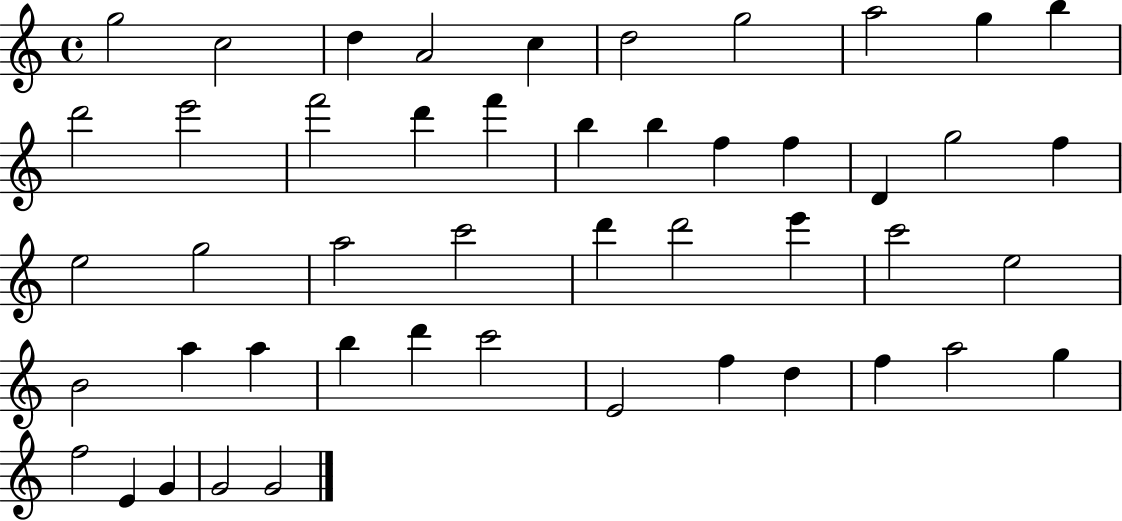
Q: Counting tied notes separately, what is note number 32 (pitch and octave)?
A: B4